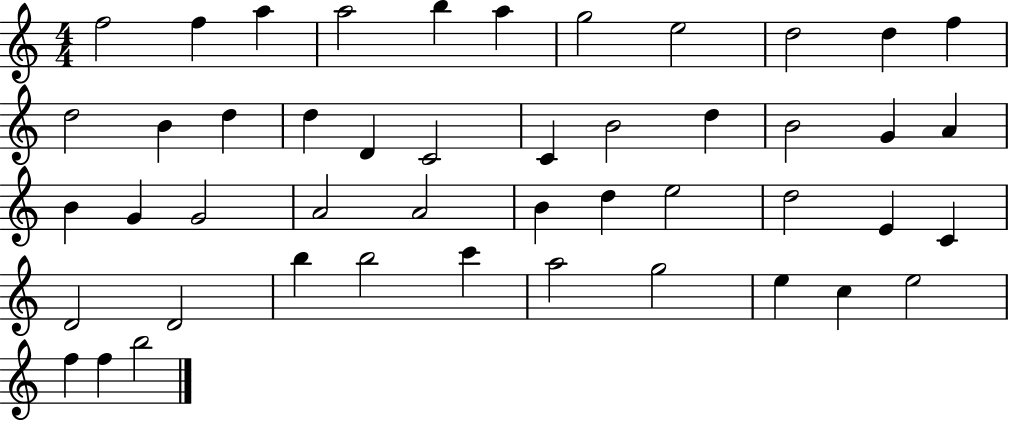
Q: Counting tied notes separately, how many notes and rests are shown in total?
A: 47